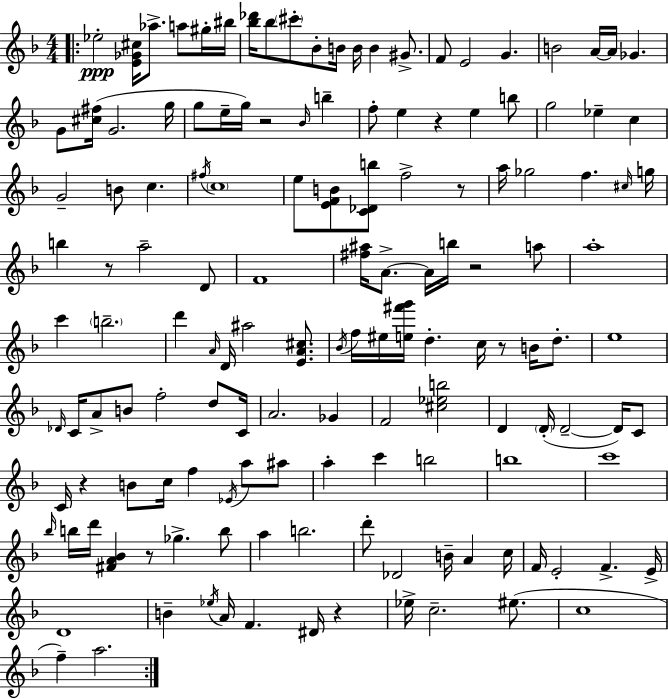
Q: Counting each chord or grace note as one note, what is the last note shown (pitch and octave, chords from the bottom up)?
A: A5